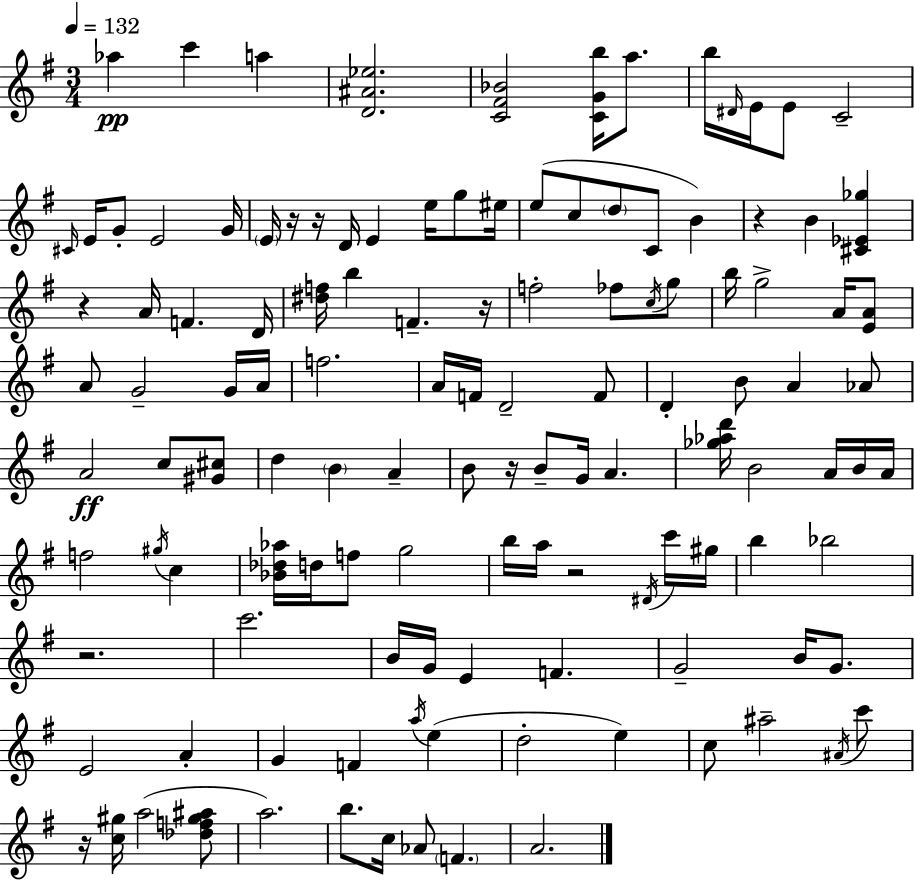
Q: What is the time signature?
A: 3/4